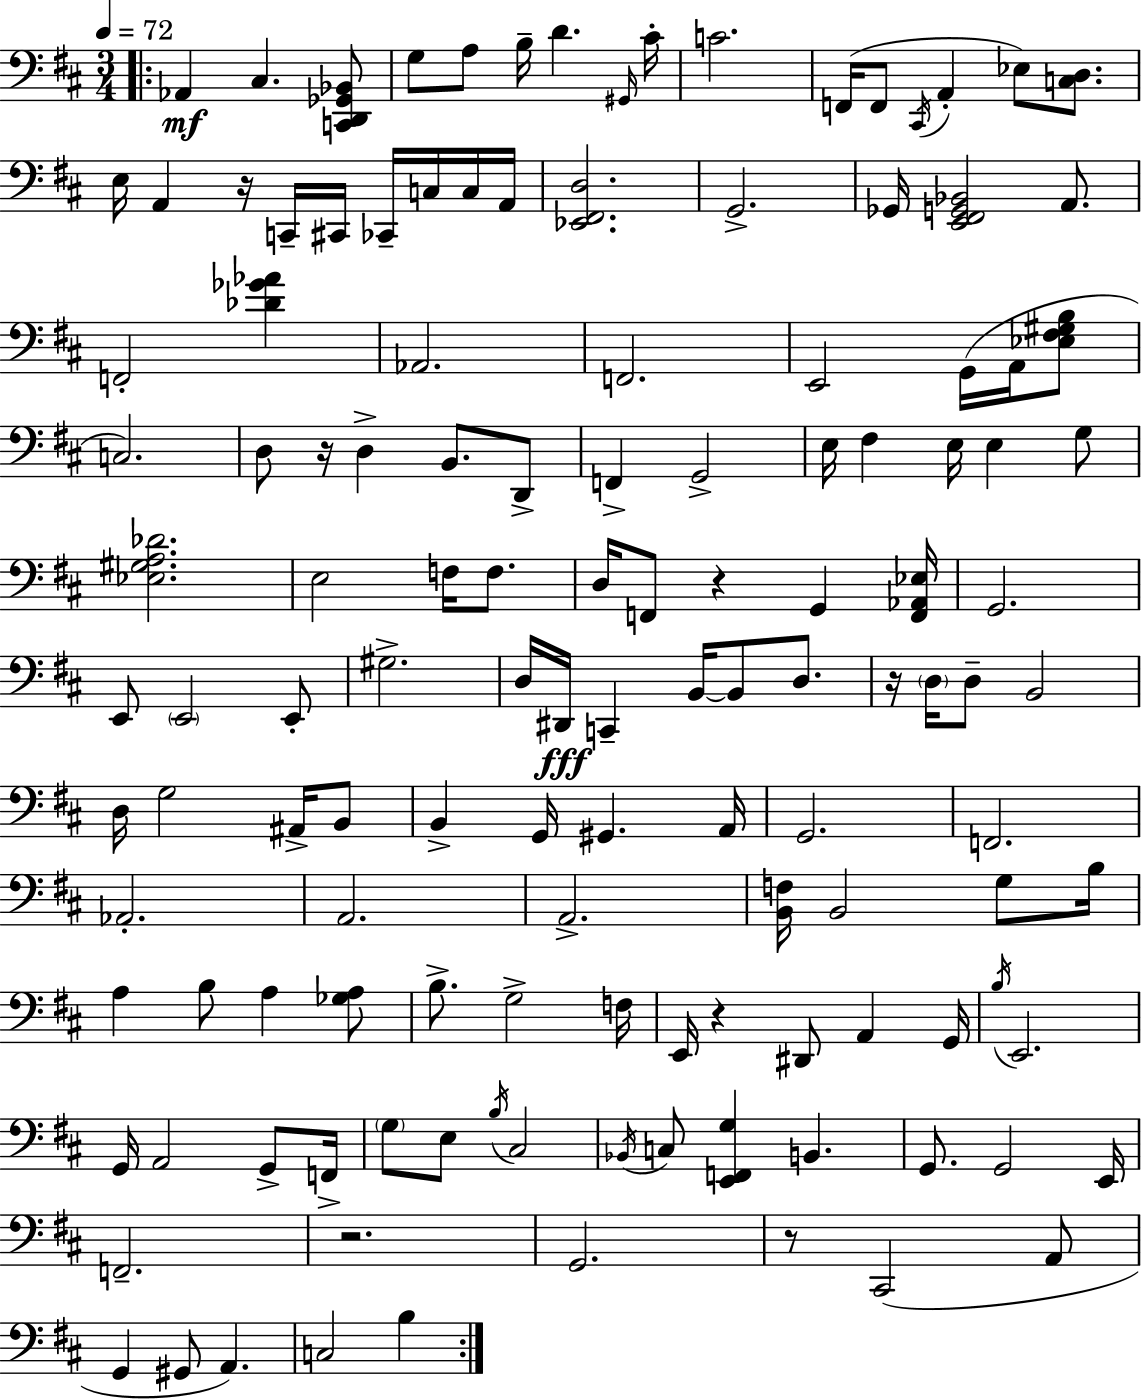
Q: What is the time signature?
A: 3/4